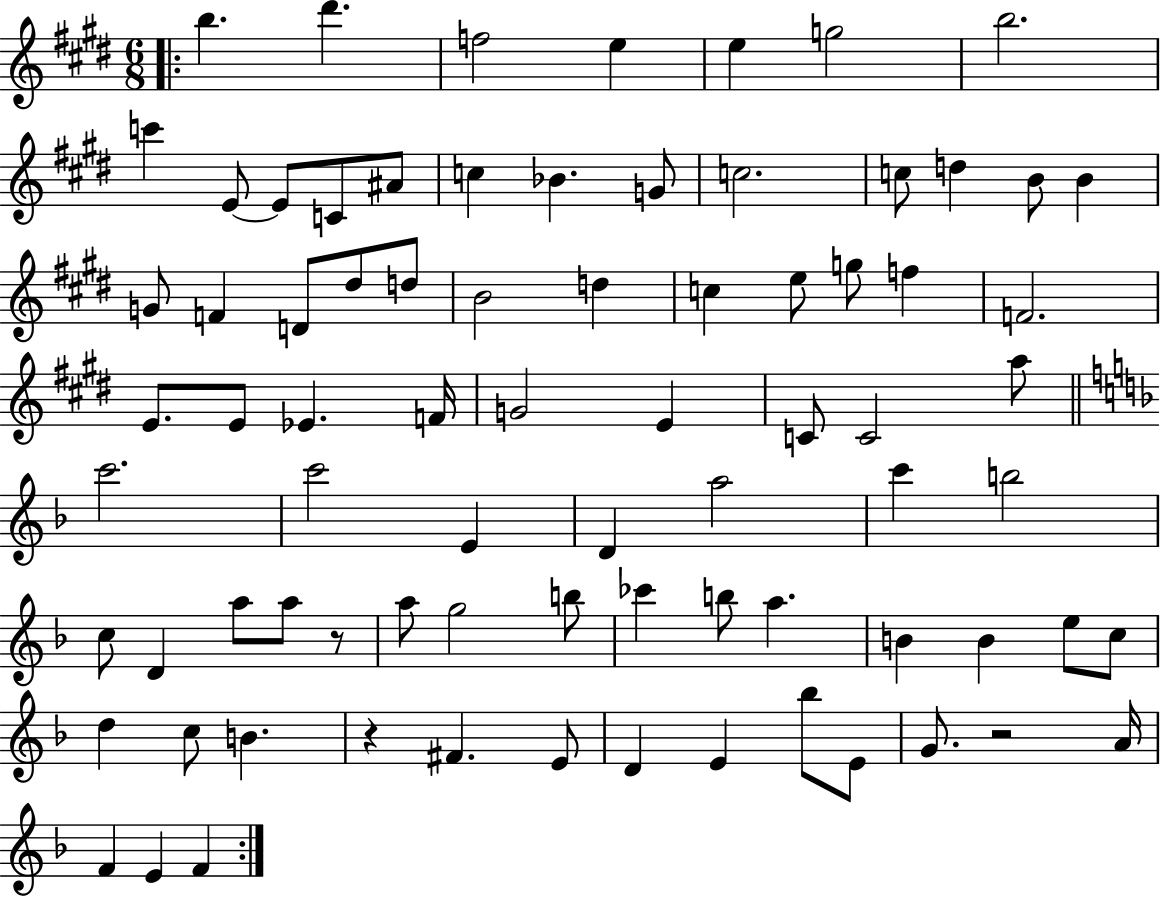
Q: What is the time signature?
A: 6/8